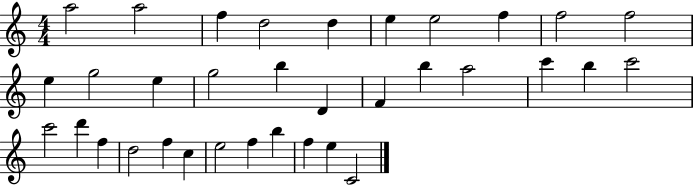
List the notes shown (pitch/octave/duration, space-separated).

A5/h A5/h F5/q D5/h D5/q E5/q E5/h F5/q F5/h F5/h E5/q G5/h E5/q G5/h B5/q D4/q F4/q B5/q A5/h C6/q B5/q C6/h C6/h D6/q F5/q D5/h F5/q C5/q E5/h F5/q B5/q F5/q E5/q C4/h